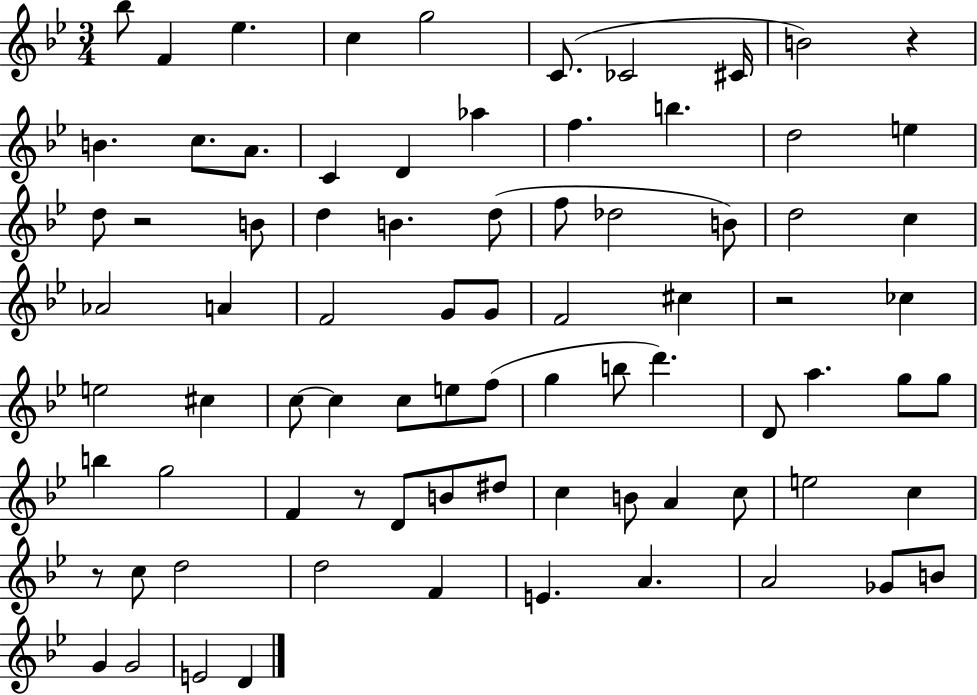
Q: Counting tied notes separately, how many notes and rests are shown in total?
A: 81